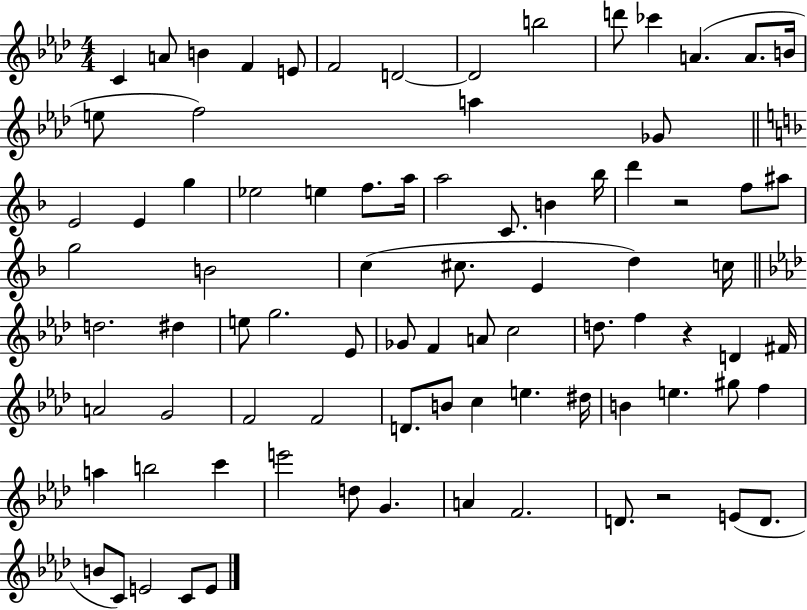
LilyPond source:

{
  \clef treble
  \numericTimeSignature
  \time 4/4
  \key aes \major
  c'4 a'8 b'4 f'4 e'8 | f'2 d'2~ | d'2 b''2 | d'''8 ces'''4 a'4.( a'8. b'16 | \break e''8 f''2) a''4 ges'8 | \bar "||" \break \key f \major e'2 e'4 g''4 | ees''2 e''4 f''8. a''16 | a''2 c'8. b'4 bes''16 | d'''4 r2 f''8 ais''8 | \break g''2 b'2 | c''4( cis''8. e'4 d''4) c''16 | \bar "||" \break \key f \minor d''2. dis''4 | e''8 g''2. ees'8 | ges'8 f'4 a'8 c''2 | d''8. f''4 r4 d'4 fis'16 | \break a'2 g'2 | f'2 f'2 | d'8. b'8 c''4 e''4. dis''16 | b'4 e''4. gis''8 f''4 | \break a''4 b''2 c'''4 | e'''2 d''8 g'4. | a'4 f'2. | d'8. r2 e'8( d'8. | \break b'8 c'8) e'2 c'8 e'8 | \bar "|."
}